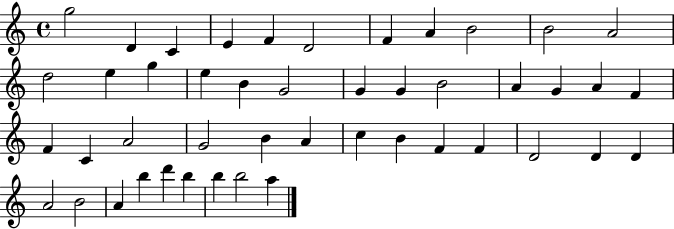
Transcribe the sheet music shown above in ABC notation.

X:1
T:
M:C
L:1/8
K:C
g4 D2 C2 | E2 F2 D4 | F2 A2 B4 | B4 A4 |
d4 e2 g2 | e2 B2 G4 | G2 G2 B4 | A2 G2 A2 F2 |
F2 C2 A4 | G4 B2 A2 | c2 B2 F2 F2 | D4 D2 D2 |
A4 B4 | A2 b2 d'2 b2 | b2 b4 a2 |]